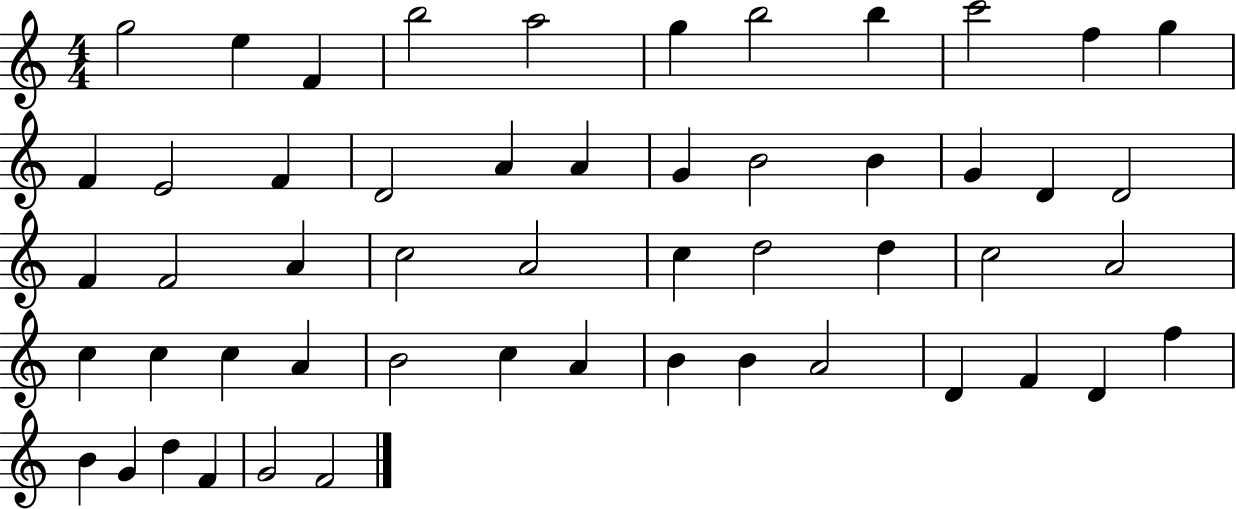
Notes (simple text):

G5/h E5/q F4/q B5/h A5/h G5/q B5/h B5/q C6/h F5/q G5/q F4/q E4/h F4/q D4/h A4/q A4/q G4/q B4/h B4/q G4/q D4/q D4/h F4/q F4/h A4/q C5/h A4/h C5/q D5/h D5/q C5/h A4/h C5/q C5/q C5/q A4/q B4/h C5/q A4/q B4/q B4/q A4/h D4/q F4/q D4/q F5/q B4/q G4/q D5/q F4/q G4/h F4/h